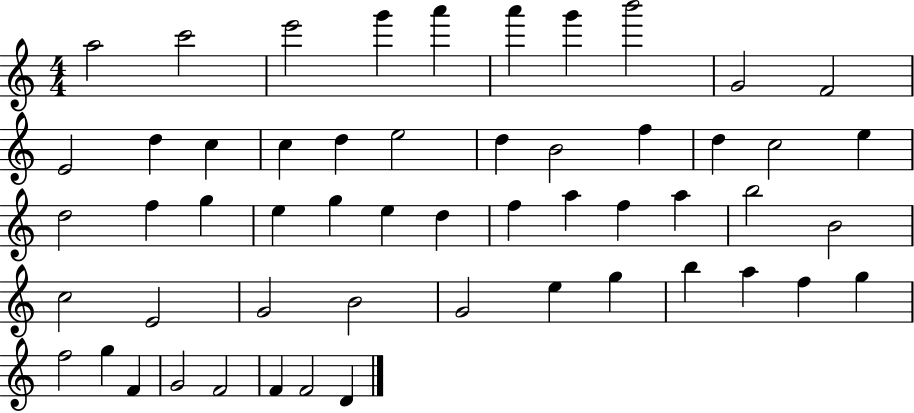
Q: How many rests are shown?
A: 0